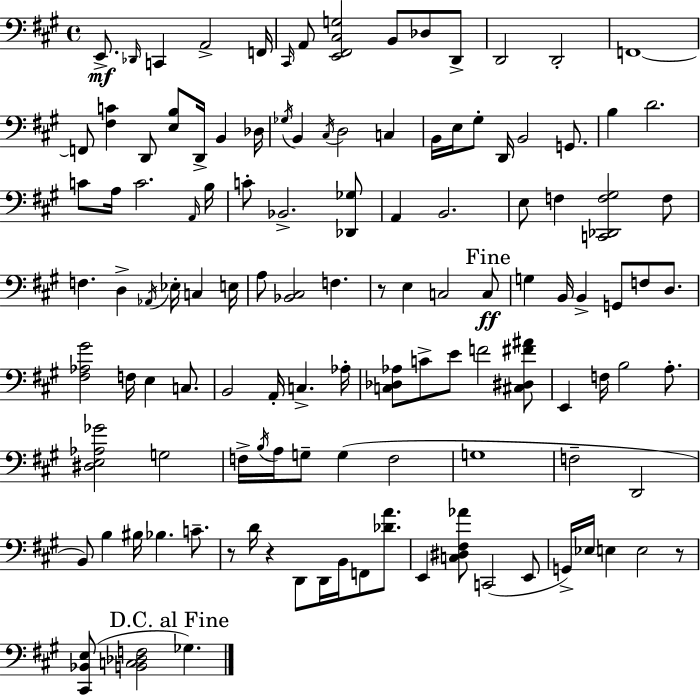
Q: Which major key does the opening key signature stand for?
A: A major